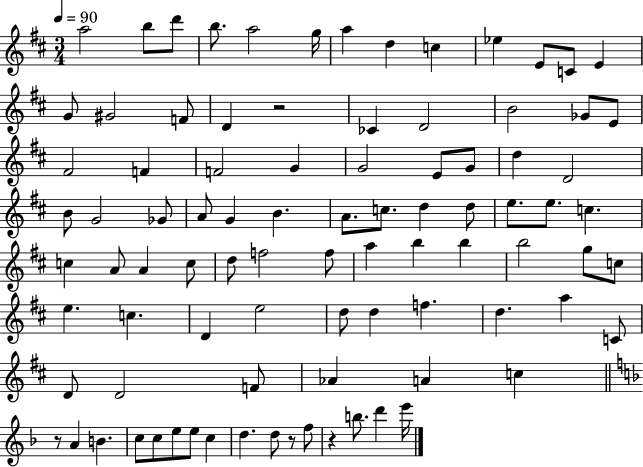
{
  \clef treble
  \numericTimeSignature
  \time 3/4
  \key d \major
  \tempo 4 = 90
  a''2 b''8 d'''8 | b''8. a''2 g''16 | a''4 d''4 c''4 | ees''4 e'8 c'8 e'4 | \break g'8 gis'2 f'8 | d'4 r2 | ces'4 d'2 | b'2 ges'8 e'8 | \break fis'2 f'4 | f'2 g'4 | g'2 e'8 g'8 | d''4 d'2 | \break b'8 g'2 ges'8 | a'8 g'4 b'4. | a'8. c''8. d''4 d''8 | e''8. e''8. c''4. | \break c''4 a'8 a'4 c''8 | d''8 f''2 f''8 | a''4 b''4 b''4 | b''2 g''8 c''8 | \break e''4. c''4. | d'4 e''2 | d''8 d''4 f''4. | d''4. a''4 c'8 | \break d'8 d'2 f'8 | aes'4 a'4 c''4 | \bar "||" \break \key d \minor r8 a'4 b'4. | c''8 c''8 e''8 e''8 c''4 | d''4. d''8 r8 f''8 | r4 b''8. d'''4 e'''16 | \break \bar "|."
}